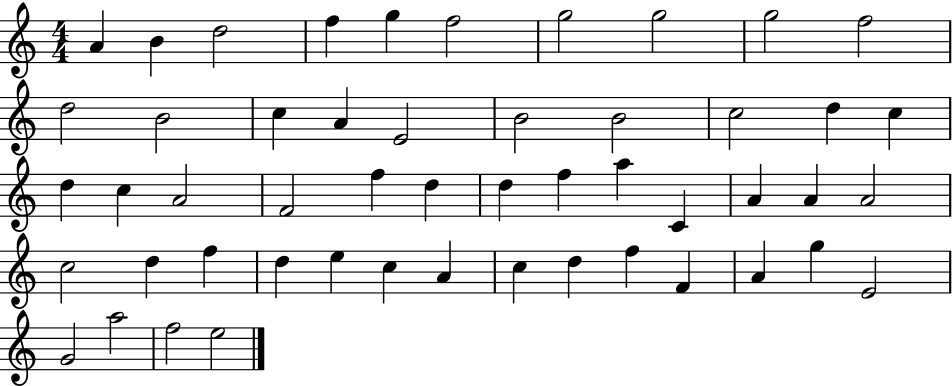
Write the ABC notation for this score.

X:1
T:
M:4/4
L:1/8
K:C
A2 B2 d4 | f2 g2 f4 | g4 g4 | g4 f4 |
d4 B4 | c2 A2 E4 | B4 B4 | c4 d2 c2 |
d2 c2 A4 | F4 f2 d2 | d2 f2 a2 C2 | A2 A2 A4 |
c4 d2 f2 | d2 e2 c2 A2 | c2 d2 f2 F2 | A2 g2 E4 |
G4 a4 | f4 e4 |]